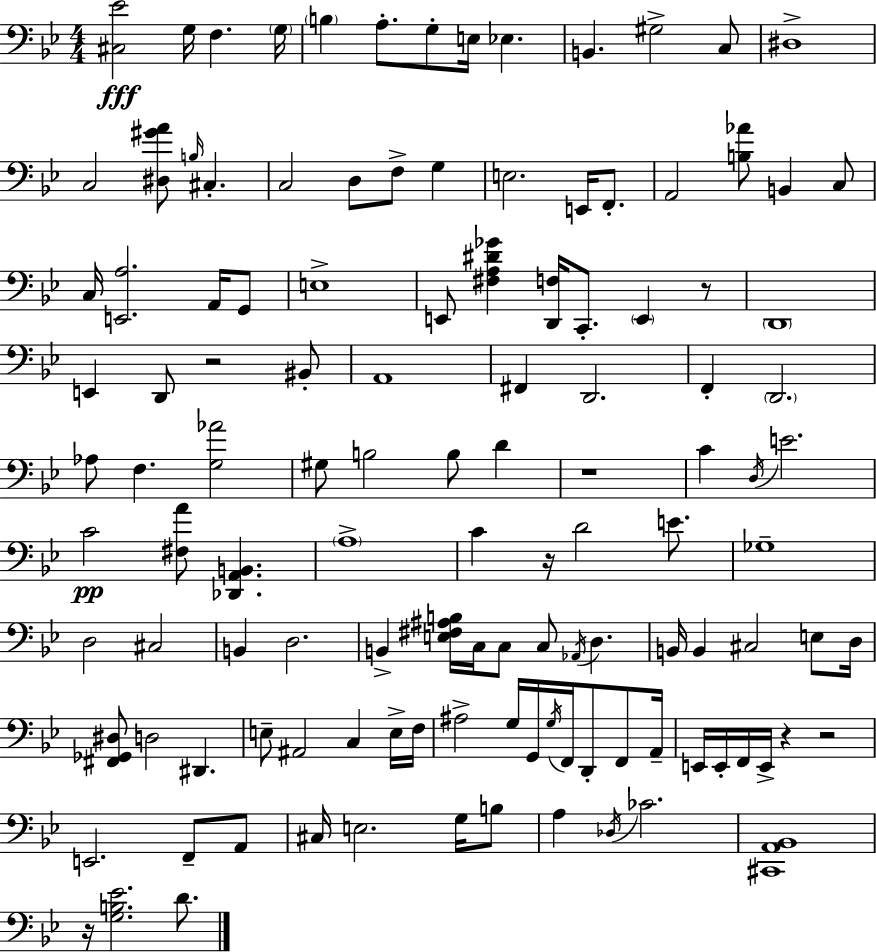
{
  \clef bass
  \numericTimeSignature
  \time 4/4
  \key bes \major
  <cis ees'>2\fff g16 f4. \parenthesize g16 | \parenthesize b4 a8.-. g8-. e16 ees4. | b,4. gis2-> c8 | dis1-> | \break c2 <dis gis' a'>8 \grace { b16 } cis4.-. | c2 d8 f8-> g4 | e2. e,16 f,8.-. | a,2 <b aes'>8 b,4 c8 | \break c16 <e, a>2. a,16 g,8 | e1-> | e,8 <fis a dis' ges'>4 <d, f>16 c,8.-. \parenthesize e,4 r8 | \parenthesize d,1 | \break e,4 d,8 r2 bis,8-. | a,1 | fis,4 d,2. | f,4-. \parenthesize d,2. | \break aes8 f4. <g aes'>2 | gis8 b2 b8 d'4 | r1 | c'4 \acciaccatura { d16 } e'2. | \break c'2\pp <fis a'>8 <des, a, b,>4. | \parenthesize a1-> | c'4 r16 d'2 e'8. | ges1-- | \break d2 cis2 | b,4 d2. | b,4-> <e fis ais b>16 c16 c8 c8 \acciaccatura { aes,16 } d4. | b,16 b,4 cis2 e8 d16 | \break <fis, ges, dis>8 d2 dis,4. | e8-- ais,2 c4 e16-> f16 | ais2-> g16 g,16 \acciaccatura { g16 } f,16 d,8-. f,8 a,16-- | e,16 e,16-. f,16 e,16-> r4 r2 | \break e,2. f,8-- a,8 | cis16 e2. g16 b8 | a4 \acciaccatura { des16 } ces'2. | <cis, a, bes,>1 | \break r16 <g b ees'>2. d'8. | \bar "|."
}